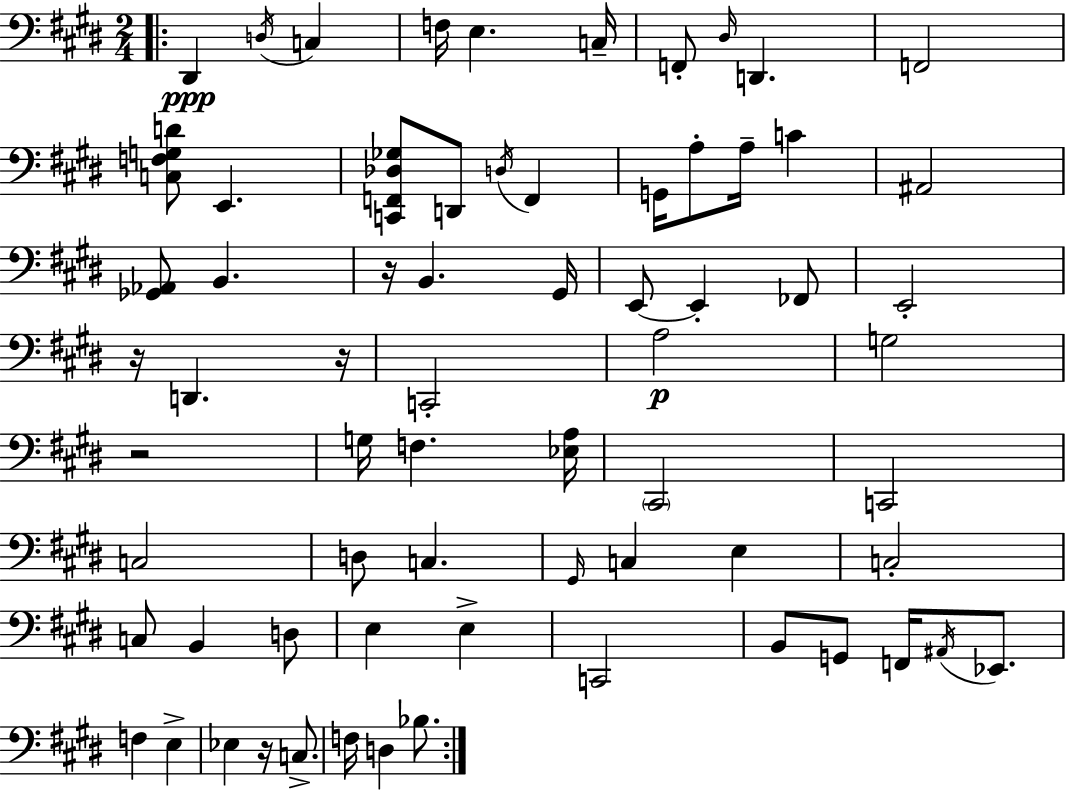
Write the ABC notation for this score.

X:1
T:
M:2/4
L:1/8
K:E clef=bass
|: !ppp!D,,2 {/=D,/2} =C,2 | =F,/2 E,3 !tenuto!=C,/2 | .=F,, {D,/2} =D,,3 | =F,,4 |
[=C,=F,=G,=D] E,,3 | [=C,,=F,,_D,_G,] =D,, {/=D,/2} =F,,2 | =G,,/2 .A, !tenuto!A,/2 =C2 | ^A,,4 |
[_G,,_A,,] B,,3 | z/2 B,,3 G,,/2 | E,,- .E,,2 _F,, | .E,,4 |
z/2 =D,,3 z/2 | .=C,,4 | !p!A,4 | =G,4 |
z4 | =G,/2 =F,3 [_E,A,]/2 | C,,4 | =C,,4 |
=C,4 | =D, =C,3 | {G,,/2} =C,2 E,2 | .=C,4 |
=C, B,,2 =D, | E,2 !accent!E,2 | =C,,4 | B,, =G,, =F,,/2 {/^A,,/2} _E,,3/2 |
=F,2 !accent!E,2 | _E,2 z/2 !accent!=C,3/2 | =F,/2 =D,2 _B,3/2 :|